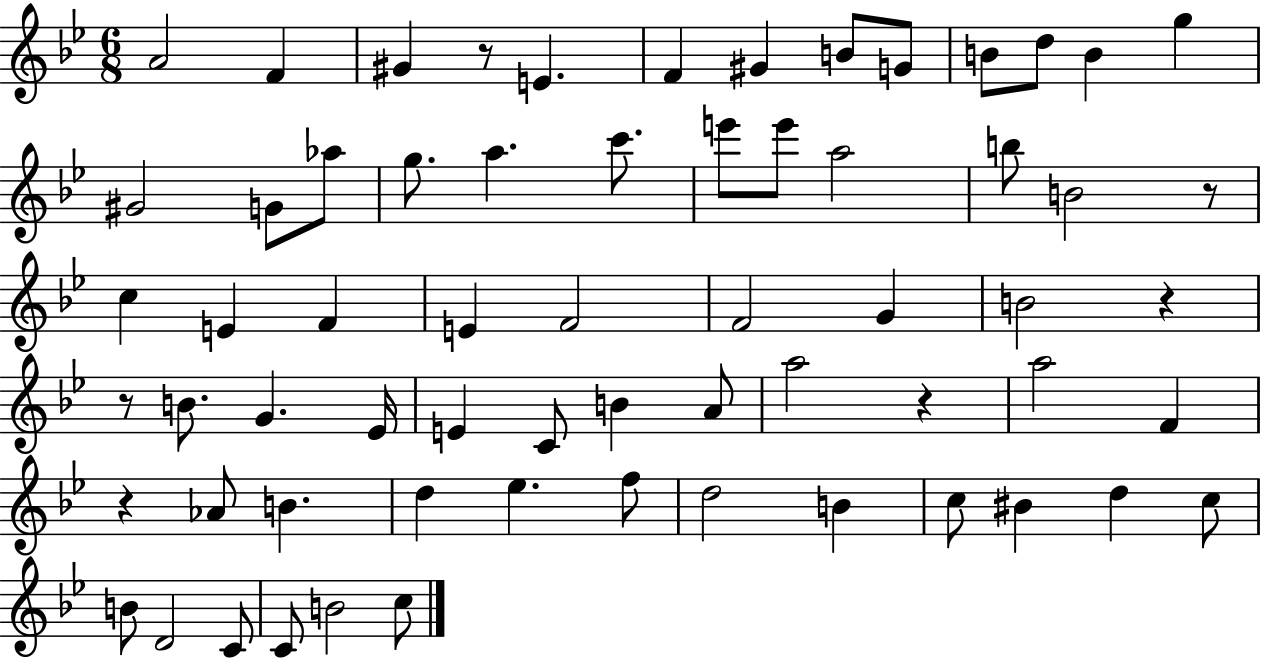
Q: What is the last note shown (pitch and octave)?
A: C5